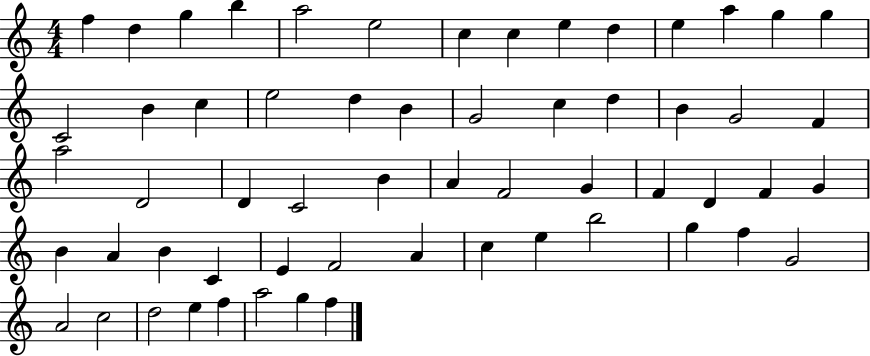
F5/q D5/q G5/q B5/q A5/h E5/h C5/q C5/q E5/q D5/q E5/q A5/q G5/q G5/q C4/h B4/q C5/q E5/h D5/q B4/q G4/h C5/q D5/q B4/q G4/h F4/q A5/h D4/h D4/q C4/h B4/q A4/q F4/h G4/q F4/q D4/q F4/q G4/q B4/q A4/q B4/q C4/q E4/q F4/h A4/q C5/q E5/q B5/h G5/q F5/q G4/h A4/h C5/h D5/h E5/q F5/q A5/h G5/q F5/q